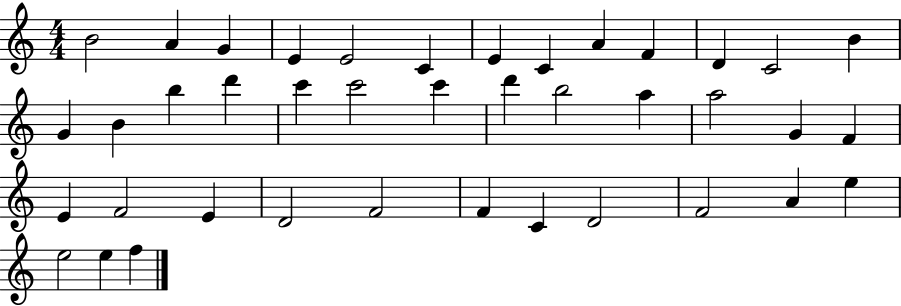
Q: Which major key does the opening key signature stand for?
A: C major